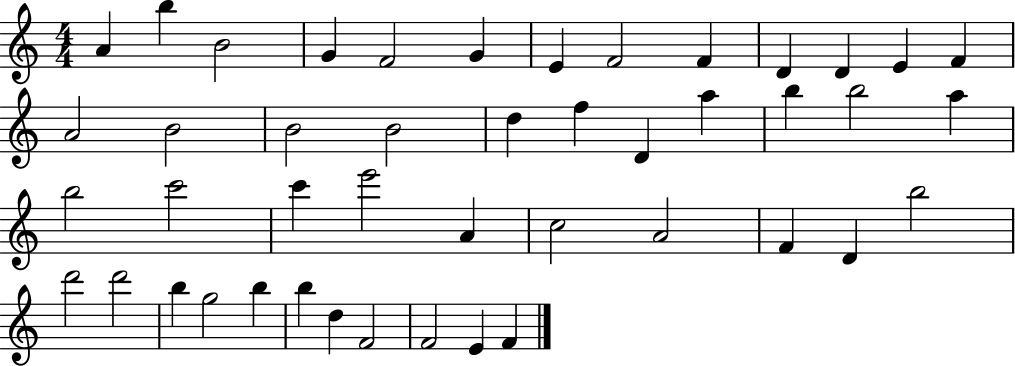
A4/q B5/q B4/h G4/q F4/h G4/q E4/q F4/h F4/q D4/q D4/q E4/q F4/q A4/h B4/h B4/h B4/h D5/q F5/q D4/q A5/q B5/q B5/h A5/q B5/h C6/h C6/q E6/h A4/q C5/h A4/h F4/q D4/q B5/h D6/h D6/h B5/q G5/h B5/q B5/q D5/q F4/h F4/h E4/q F4/q